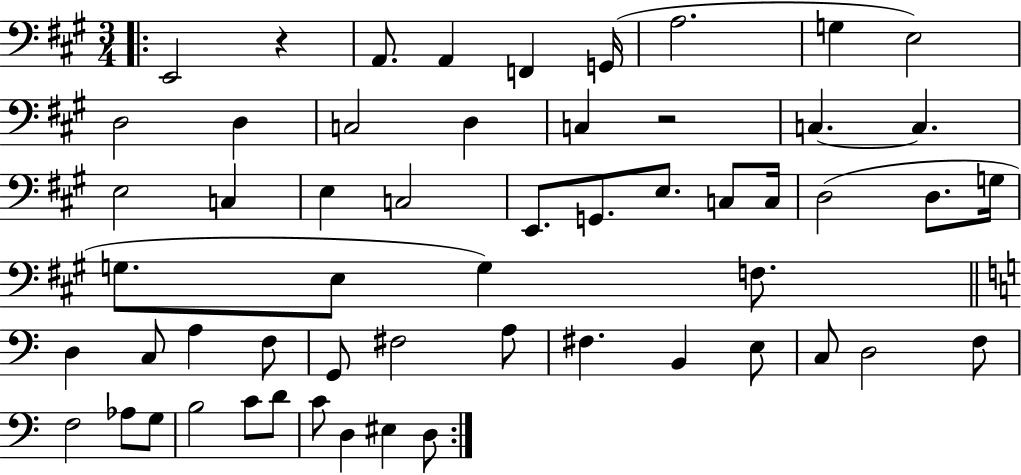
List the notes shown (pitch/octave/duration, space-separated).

E2/h R/q A2/e. A2/q F2/q G2/s A3/h. G3/q E3/h D3/h D3/q C3/h D3/q C3/q R/h C3/q. C3/q. E3/h C3/q E3/q C3/h E2/e. G2/e. E3/e. C3/e C3/s D3/h D3/e. G3/s G3/e. E3/e G3/q F3/e. D3/q C3/e A3/q F3/e G2/e F#3/h A3/e F#3/q. B2/q E3/e C3/e D3/h F3/e F3/h Ab3/e G3/e B3/h C4/e D4/e C4/e D3/q E#3/q D3/e